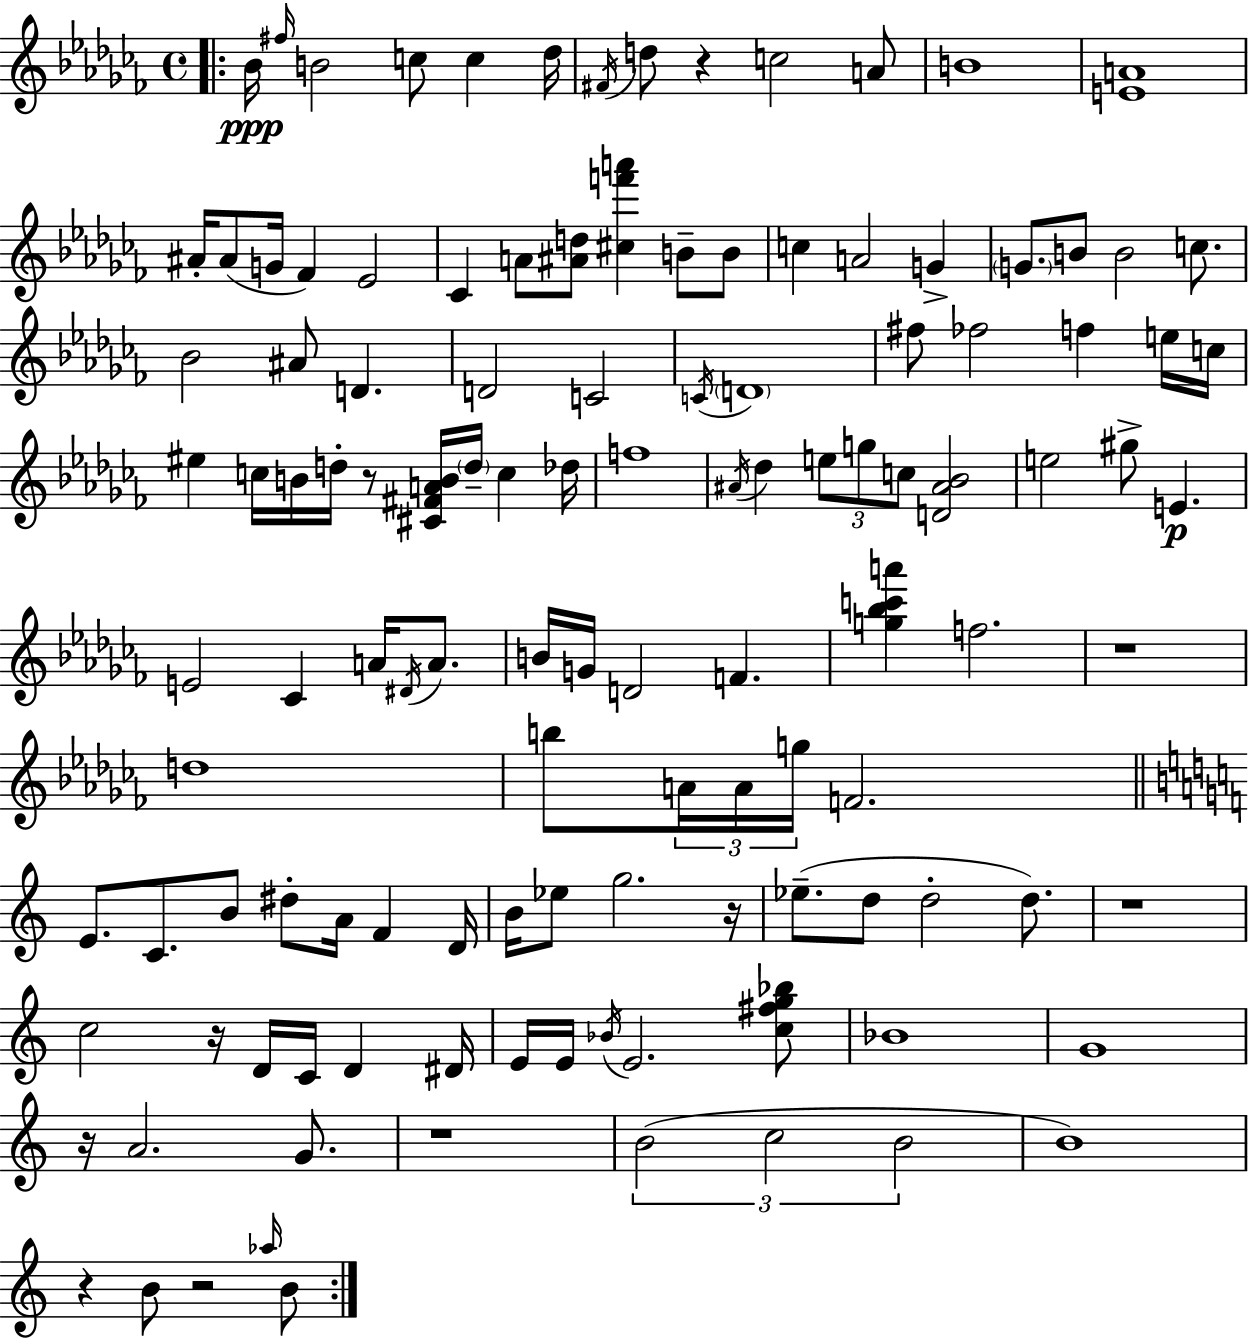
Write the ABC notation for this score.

X:1
T:
M:C
L:1/8
K:Abm
|: !ppp!B/2 {^f/2} =B4 =c =c2 d/2 | {/^F/2} =d z2 =c4 =A | =B8 | [=E=A]8 |
.^A/2 (^A =G/2 F2) E4 | C2 =A [^A=d] [^c=f'=a']2 !tenuto!=B =B | =c2 =A4 !accent!=G2 | =G3/2 =B =B4 =c3/2 |
B4 ^A =D3 | =D4 =C4 | {/=C/2} =D8 | ^f _f4 =f2 =e/2 =c/2 |
^e2 =c/2 =B/2 .=d/2 z [^C^F=A=B]/2 !tenuto!=d/2 =c2 _d/2 | =f8 | {/^A/2} d2 (3=e =g =c [=D^AB]4 | =e4 !accent!^g !p!=E3 |
=E4 C2 =A/2 {/^D/2} =A3/2 | =B/2 =G/2 =D4 =F3 | [=gb=c'=a']2 =f6 | z8 |
=d8 | =b (3=A/2 =A/2 =g/2 =F6 ||
K:C
E3/2 C3/2 B .^d A/2 F2 =D/2 | B/2 _e g6 z/2 | (!tenuto!_e3/2 d .d4 d3/2) | z8 |
c4 z/2 D/2 C/2 D2 ^D/2 | E/2 E/2 {/_B/2} E6 [c^fg_b] | _B8 | G8 |
z/2 A6 G3/2 | z8 | (3(B4 c4 B4 | B8) |
z2 B z4 {_a/2} B :|